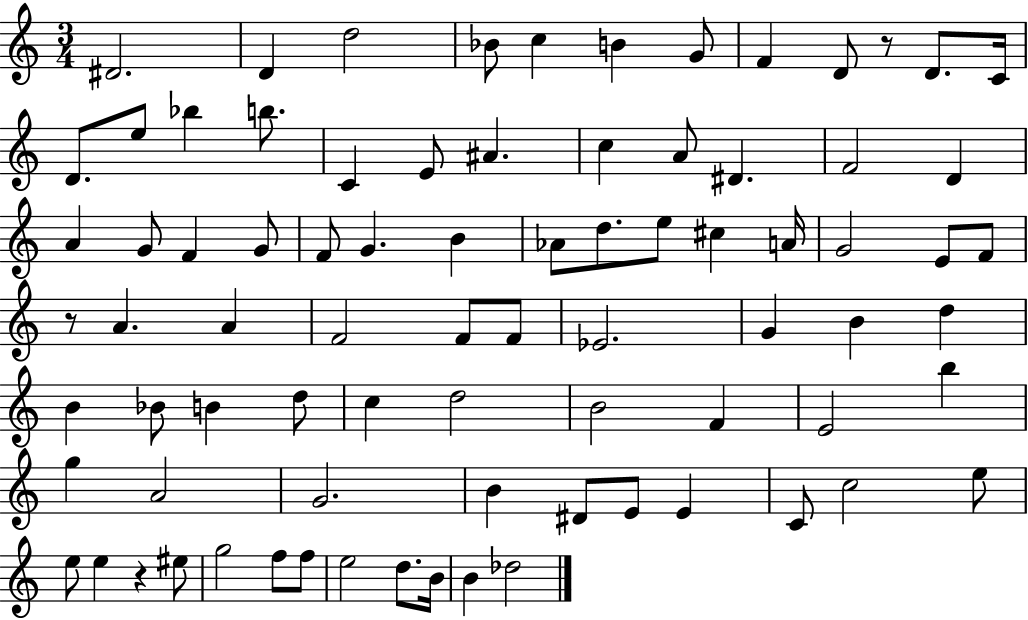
D#4/h. D4/q D5/h Bb4/e C5/q B4/q G4/e F4/q D4/e R/e D4/e. C4/s D4/e. E5/e Bb5/q B5/e. C4/q E4/e A#4/q. C5/q A4/e D#4/q. F4/h D4/q A4/q G4/e F4/q G4/e F4/e G4/q. B4/q Ab4/e D5/e. E5/e C#5/q A4/s G4/h E4/e F4/e R/e A4/q. A4/q F4/h F4/e F4/e Eb4/h. G4/q B4/q D5/q B4/q Bb4/e B4/q D5/e C5/q D5/h B4/h F4/q E4/h B5/q G5/q A4/h G4/h. B4/q D#4/e E4/e E4/q C4/e C5/h E5/e E5/e E5/q R/q E#5/e G5/h F5/e F5/e E5/h D5/e. B4/s B4/q Db5/h